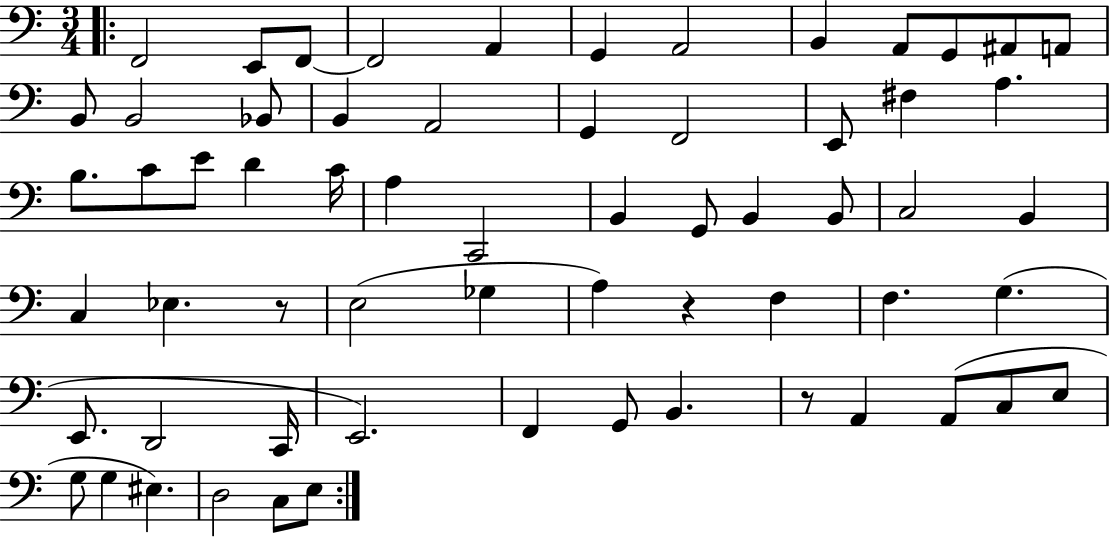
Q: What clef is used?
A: bass